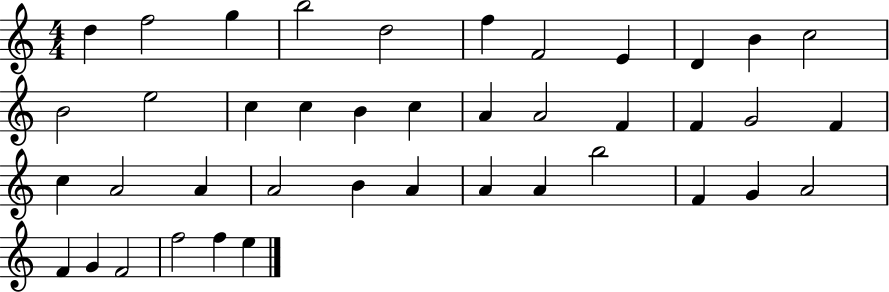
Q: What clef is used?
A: treble